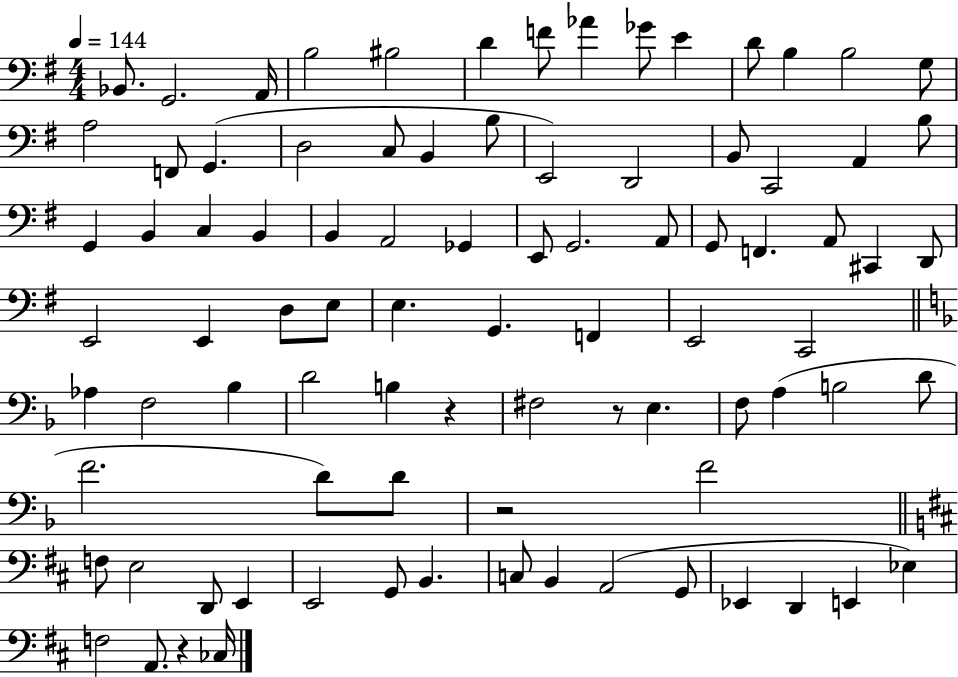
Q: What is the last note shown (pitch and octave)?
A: Cb3